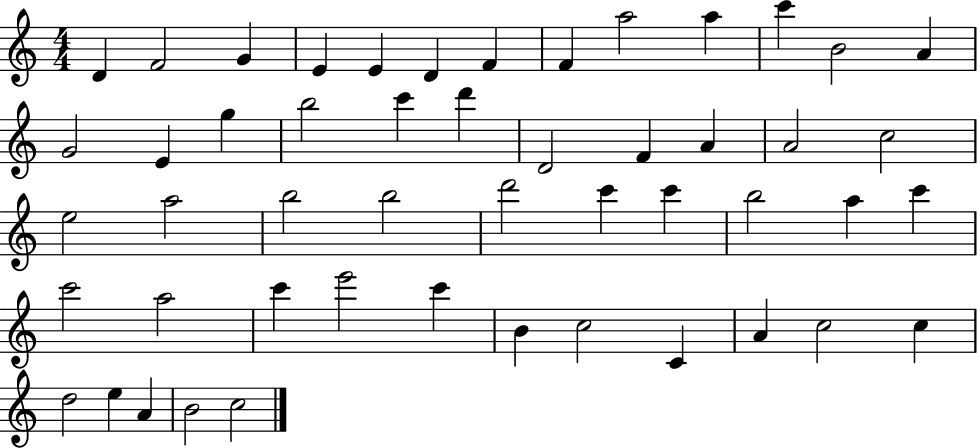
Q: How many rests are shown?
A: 0